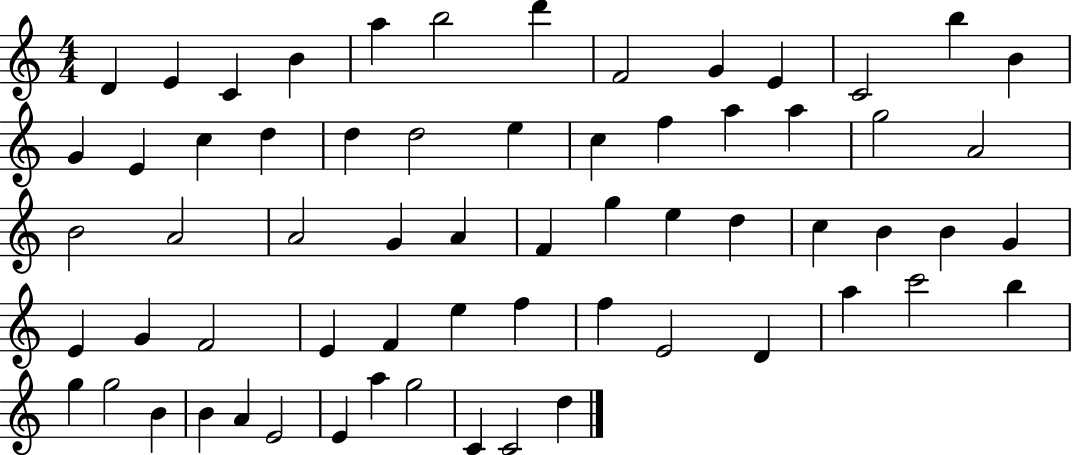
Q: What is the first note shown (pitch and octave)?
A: D4